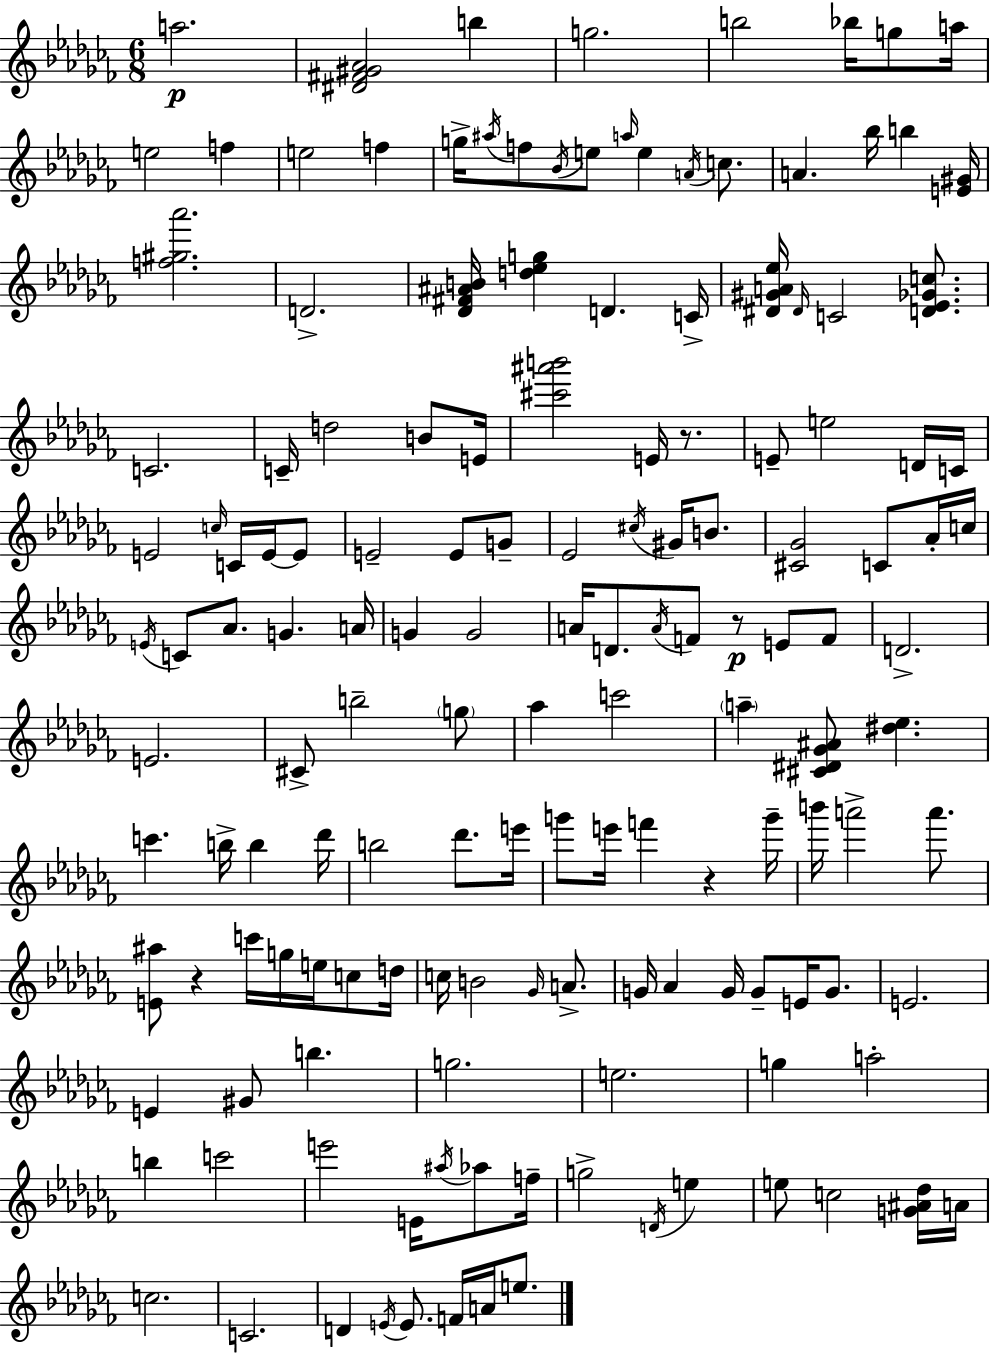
A5/h. [D#4,F#4,G#4,Ab4]/h B5/q G5/h. B5/h Bb5/s G5/e A5/s E5/h F5/q E5/h F5/q G5/s {A#5/s} F5/e {Bb4/s} E5/e {A5/s} E5/q {A4/s} C5/e. A4/q. Bb5/s B5/q [E4,G#4]/s [F5,G#5,Ab6]/h. D4/h. [Db4,F#4,A#4,B4]/s [D5,Eb5,G5]/q D4/q. C4/s [D#4,G#4,A4,Eb5]/s {D#4/s} C4/h [D4,Eb4,Gb4,C5]/e. C4/h. C4/s D5/h B4/e E4/s [C#6,A#6,B6]/h E4/s R/e. E4/e E5/h D4/s C4/s E4/h {C5/s} C4/s E4/s E4/e E4/h E4/e G4/e Eb4/h {C#5/s} G#4/s B4/e. [C#4,Gb4]/h C4/e Ab4/s C5/s {E4/s} C4/e Ab4/e. G4/q. A4/s G4/q G4/h A4/s D4/e. {A4/s} F4/e R/e E4/e F4/e D4/h. E4/h. C#4/e B5/h G5/e Ab5/q C6/h A5/q [C#4,D#4,Gb4,A#4]/e [D#5,Eb5]/q. C6/q. B5/s B5/q Db6/s B5/h Db6/e. E6/s G6/e E6/s F6/q R/q G6/s B6/s A6/h A6/e. [E4,A#5]/e R/q C6/s G5/s E5/s C5/e D5/s C5/s B4/h {Gb4/s} A4/e. G4/s Ab4/q G4/s G4/e E4/s G4/e. E4/h. E4/q G#4/e B5/q. G5/h. E5/h. G5/q A5/h B5/q C6/h E6/h E4/s {A#5/s} Ab5/e F5/s G5/h {D4/s} E5/q E5/e C5/h [G4,A#4,Db5]/s A4/s C5/h. C4/h. D4/q {E4/s} E4/e. F4/s A4/s E5/e.